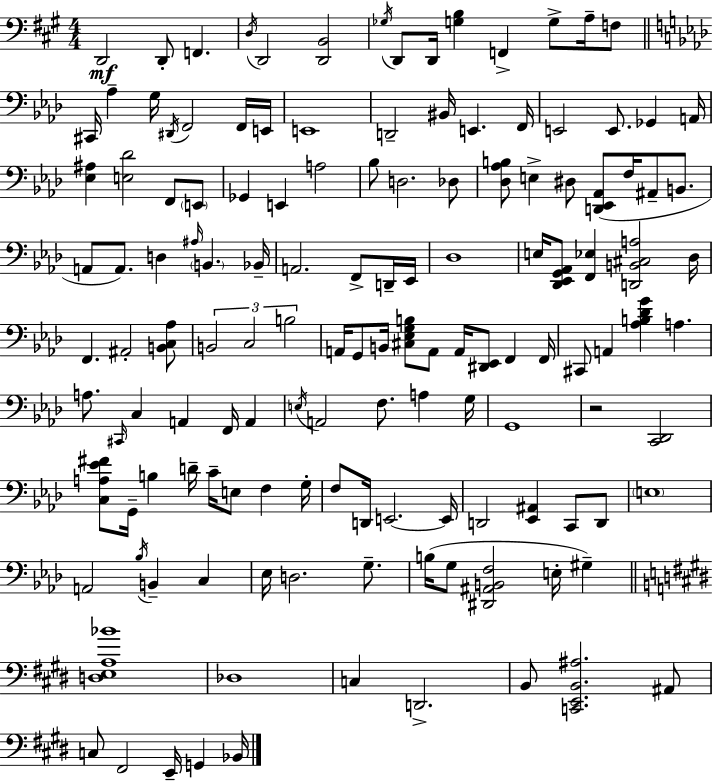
X:1
T:
M:4/4
L:1/8
K:A clef=bass
!mf!D,,4 .D,, =F,,3 | {/D,/2} D,,4 [D,,B,,]4 | {/_G,/2} D,, D,,/2 [=G,B,]2 !accent!=F,,2 !accent!=G, !tenuto!A,/2 =F, ||
K:Fm clef=bass
^C,,/2 !tenuto!A,2 G,/2 {/^D,,/2} F,,4 F,,/2 =E,,/2 | =E,,8 | !tenuto!=D,,4 ^B,,/2 =E,,3 F,,/2 | =E,,4 =E,,3/2 _G,,2 =A,,/2 |
[E,^A,]2 [=E,D]4 F,, =E,, | _G,,2 =E,,2 =A,4 | B, =D,6 _D, | [D,A,=B,] !accent!=E,2 ^D, ([=D,,_E,,A,,] F,/2 !tenuto!^A,, =B,,3/2 |
=A,, =A,,3/2) =D,2 {^A,/2} =B,,3 !tenuto!_B,,/2 | =A,,6 !accent!F,, !tenuto!=D,,/2 E,,/2 | D,8 | =E,/2 [D,,_E,,G,,A,,] [F,,_E,]2 [=D,,=B,,^C,=A,]4 _D,/2 |
F,,3 .^A,,4 [=B,,C,_A,] | (3=B,,4 C,4 =B,4 | =A,,/2 G,, =B,,/2 [^C,E,G,=B,] =A,, =A,,/2 [^D,,E,,] F,,2 F,,/2 | ^C,, =A,,2 [_A,=B,DG]2 =A,3 |
=A,3/2 {^C,,/2} =C,2 =A,,2 F,,/2 =A,,2 | {/=E,/2} =A,,4 F,3/2 =A,2 G,/2 | G,,8 | z4 [C,,D,,]4 |
[C,=A,E^F] !tenuto!G,,/2 =B,2 !tenuto!=D/2 !tenuto!C/2 =E, =F,2 .G,/2 | F, =D,,/2 =E,,6- =E,,/2 | =D,,4 [E,,^A,,]2 C,, =D,, | =E,8 |
=A,,4 {/B,/2} !tenuto!=B,,2 C,2 | E,/2 =D,6 !tenuto!G,3/2 | (=B,/2 G, [^D,,^A,,=B,,F,]4 .=E,/2 !tenuto!^G,2) ||
K:E clef=bass
[=D,E,A,_B]8 | _D,8 | =C,2 !accent!=D,,6 | B,, [=C,,E,,B,,^A,]6 ^A,, |
=C, F,,4 !tenuto!E,,/2 =G,,2 _B,,/2 |]